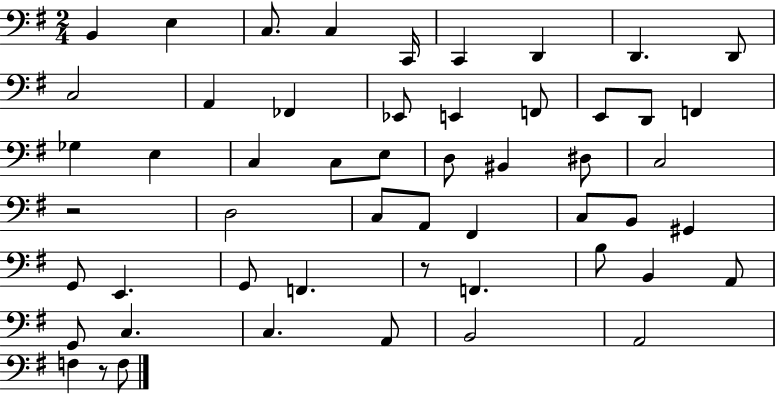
X:1
T:
M:2/4
L:1/8
K:G clef=bass
B,,2 E,2 | C,3/2 C,2 C,,/2 | C,,2 D,,2 | D,,3 D,, |
C,4 | A,,2 _F,,2 | _E,, =E,,2 =F,, | E,, D,, =F,,2 |
_G,2 E,2 | C,2 C, E, | D, ^B,,2 ^D, | C,4 |
z4 | D,4 | C, A,, F,,2 | C, B,, ^G,,2 |
G,, E,,3 | G,, =F,,3 | z =F,,3 | B, B,,2 A,, |
G,, C,3 | C,3 A,, | B,,4 | A,,4 |
=F,2 z =F, |]